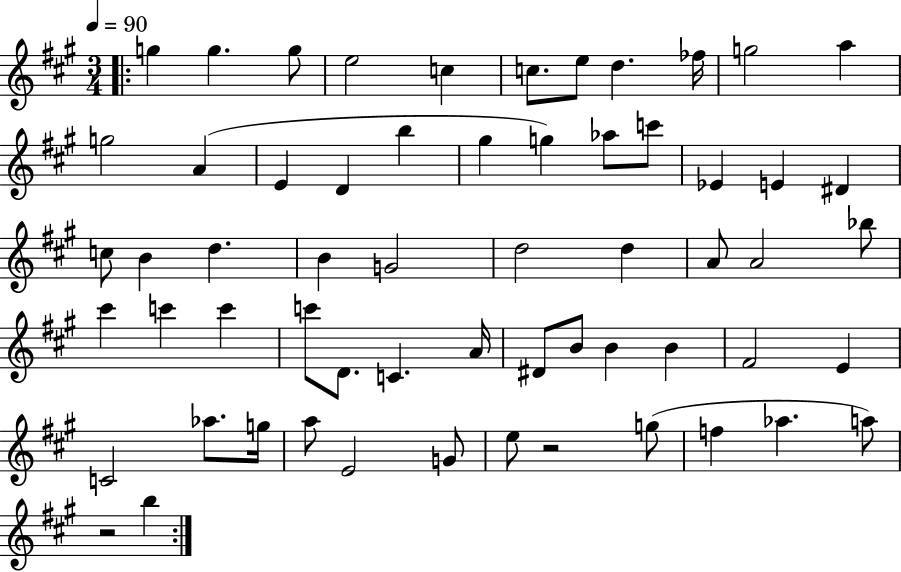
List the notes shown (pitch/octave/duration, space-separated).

G5/q G5/q. G5/e E5/h C5/q C5/e. E5/e D5/q. Fb5/s G5/h A5/q G5/h A4/q E4/q D4/q B5/q G#5/q G5/q Ab5/e C6/e Eb4/q E4/q D#4/q C5/e B4/q D5/q. B4/q G4/h D5/h D5/q A4/e A4/h Bb5/e C#6/q C6/q C6/q C6/e D4/e. C4/q. A4/s D#4/e B4/e B4/q B4/q F#4/h E4/q C4/h Ab5/e. G5/s A5/e E4/h G4/e E5/e R/h G5/e F5/q Ab5/q. A5/e R/h B5/q